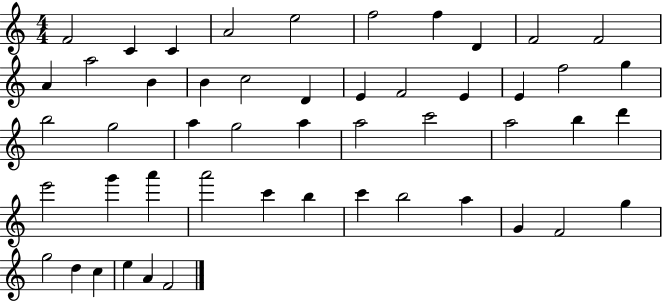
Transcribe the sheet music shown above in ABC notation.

X:1
T:
M:4/4
L:1/8
K:C
F4 C2 C2 | A4 e4 | f4 f2 D2 | F4 F4 |
A2 a4 B2 | B2 c4 D2 | E2 F4 E2 | E2 f4 g2 |
b4 g4 | a2 g4 a2 | a4 c'4 | a4 b2 d'2 |
e'4 g'2 a'2 | a'4 c'2 b2 | c'2 b4 a2 | G2 F4 g2 |
g4 d2 c2 | e2 A2 F4 |]